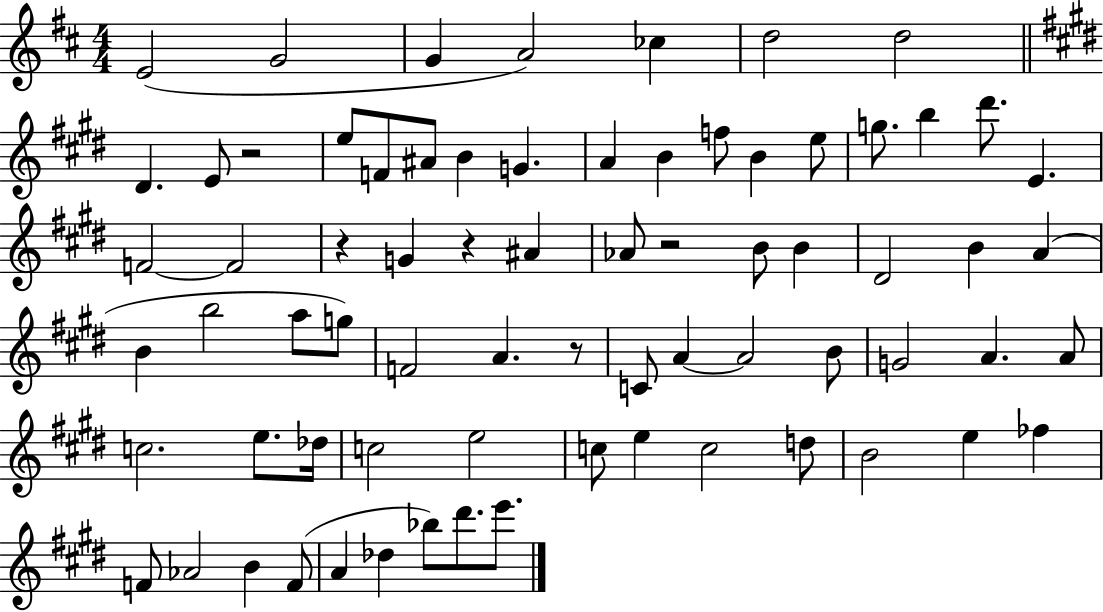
{
  \clef treble
  \numericTimeSignature
  \time 4/4
  \key d \major
  e'2( g'2 | g'4 a'2) ces''4 | d''2 d''2 | \bar "||" \break \key e \major dis'4. e'8 r2 | e''8 f'8 ais'8 b'4 g'4. | a'4 b'4 f''8 b'4 e''8 | g''8. b''4 dis'''8. e'4. | \break f'2~ f'2 | r4 g'4 r4 ais'4 | aes'8 r2 b'8 b'4 | dis'2 b'4 a'4( | \break b'4 b''2 a''8 g''8) | f'2 a'4. r8 | c'8 a'4~ a'2 b'8 | g'2 a'4. a'8 | \break c''2. e''8. des''16 | c''2 e''2 | c''8 e''4 c''2 d''8 | b'2 e''4 fes''4 | \break f'8 aes'2 b'4 f'8( | a'4 des''4 bes''8) dis'''8. e'''8. | \bar "|."
}